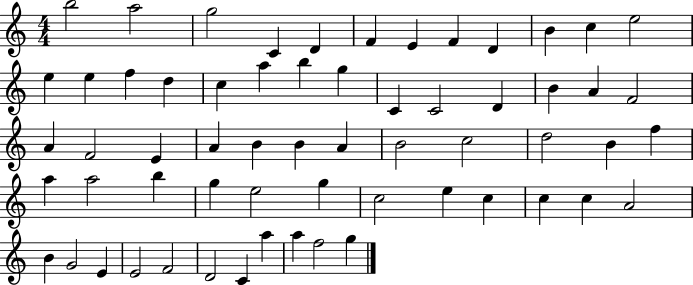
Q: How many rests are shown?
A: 0